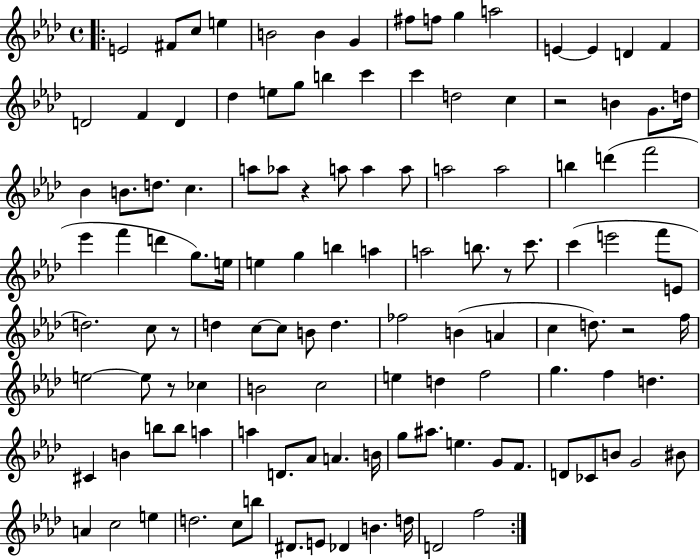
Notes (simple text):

E4/h F#4/e C5/e E5/q B4/h B4/q G4/q F#5/e F5/e G5/q A5/h E4/q E4/q D4/q F4/q D4/h F4/q D4/q Db5/q E5/e G5/e B5/q C6/q C6/q D5/h C5/q R/h B4/q G4/e. D5/s Bb4/q B4/e. D5/e. C5/q. A5/e Ab5/e R/q A5/e A5/q A5/e A5/h A5/h B5/q D6/q F6/h Eb6/q F6/q D6/q G5/e. E5/s E5/q G5/q B5/q A5/q A5/h B5/e. R/e C6/e. C6/q E6/h F6/e E4/e D5/h. C5/e R/e D5/q C5/e C5/e B4/e D5/q. Fb5/h B4/q A4/q C5/q D5/e. R/h F5/s E5/h E5/e R/e Cb5/q B4/h C5/h E5/q D5/q F5/h G5/q. F5/q D5/q. C#4/q B4/q B5/e B5/e A5/q A5/q D4/e. Ab4/e A4/q. B4/s G5/e A#5/e. E5/q. G4/e F4/e. D4/e Cb4/e B4/e G4/h B#4/e A4/q C5/h E5/q D5/h. C5/e B5/e D#4/e. E4/e Db4/q B4/q. D5/s D4/h F5/h